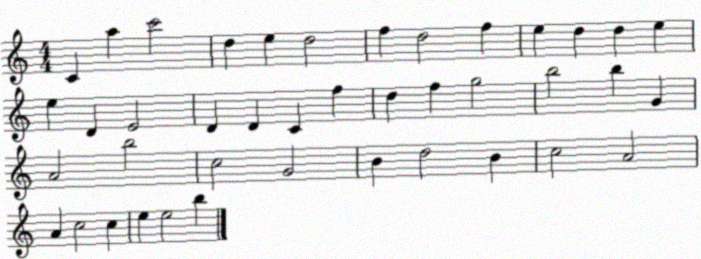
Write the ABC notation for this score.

X:1
T:
M:4/4
L:1/8
K:C
C2 a2 c'4 | d2 e2 d4 | f2 d4 f2 | e2 d2 d2 e2 |
e2 D2 E4 | D2 D2 C2 f2 | d2 f2 g4 | b4 b2 G2 |
A4 b4 | c4 G4 | B2 d4 B2 | c4 A4 |
A2 c4 c2 | e2 e4 b2 |]